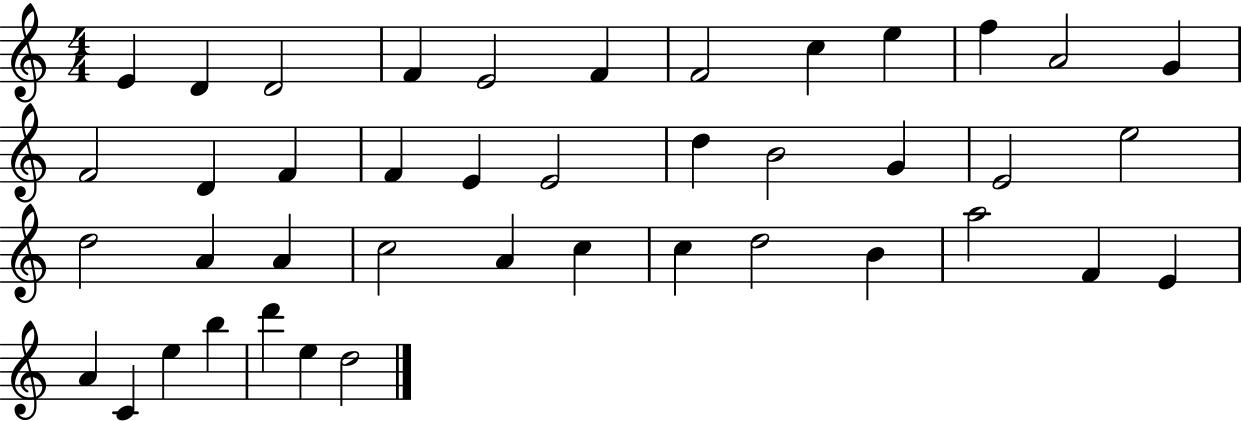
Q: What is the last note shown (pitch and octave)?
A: D5